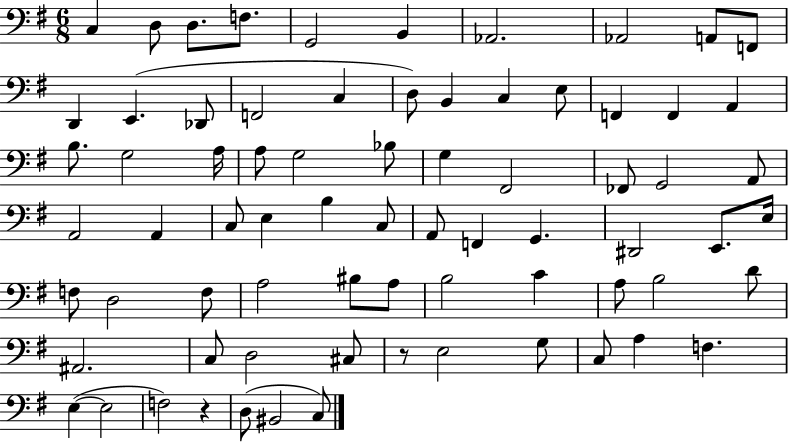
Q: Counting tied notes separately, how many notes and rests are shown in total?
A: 73